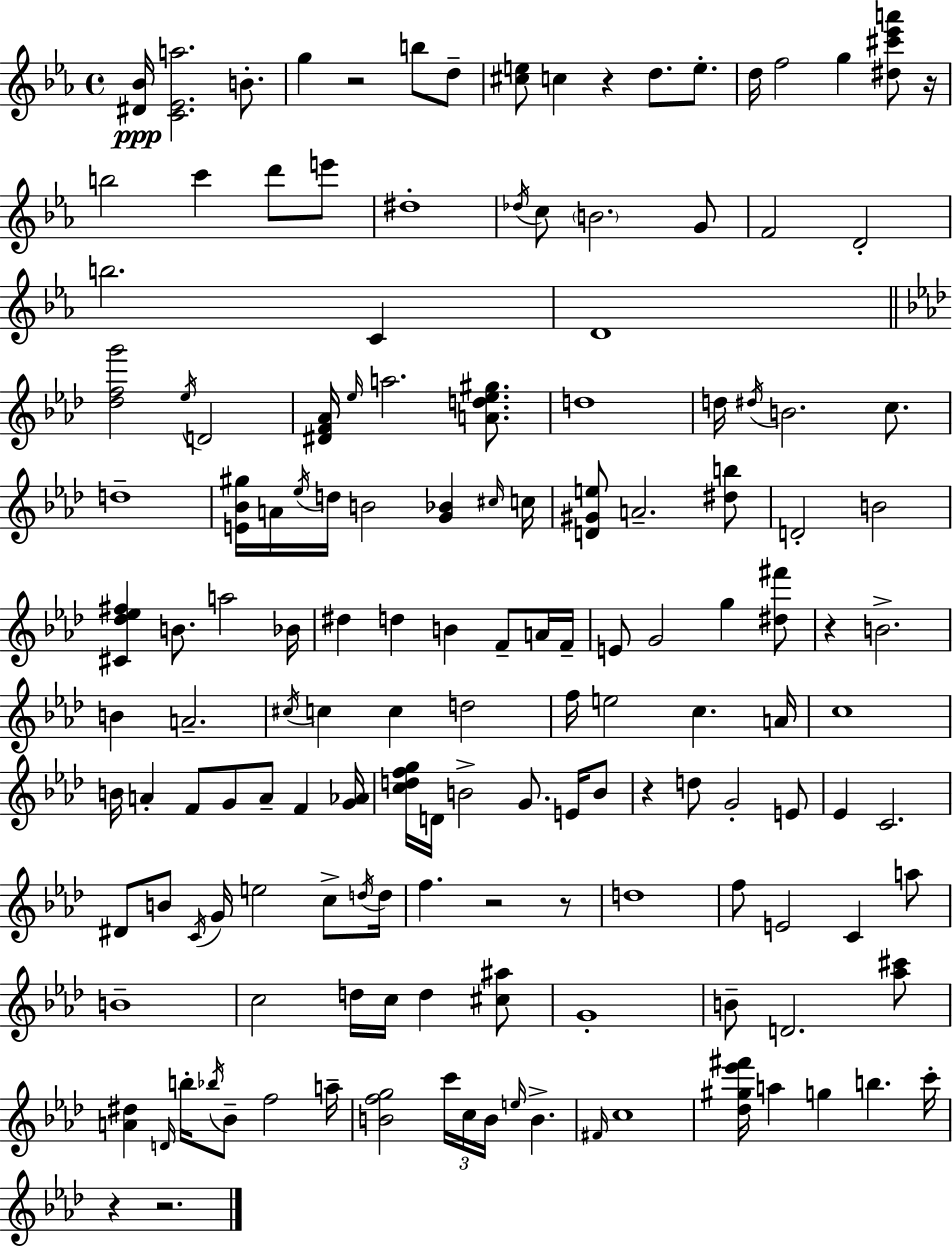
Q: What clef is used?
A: treble